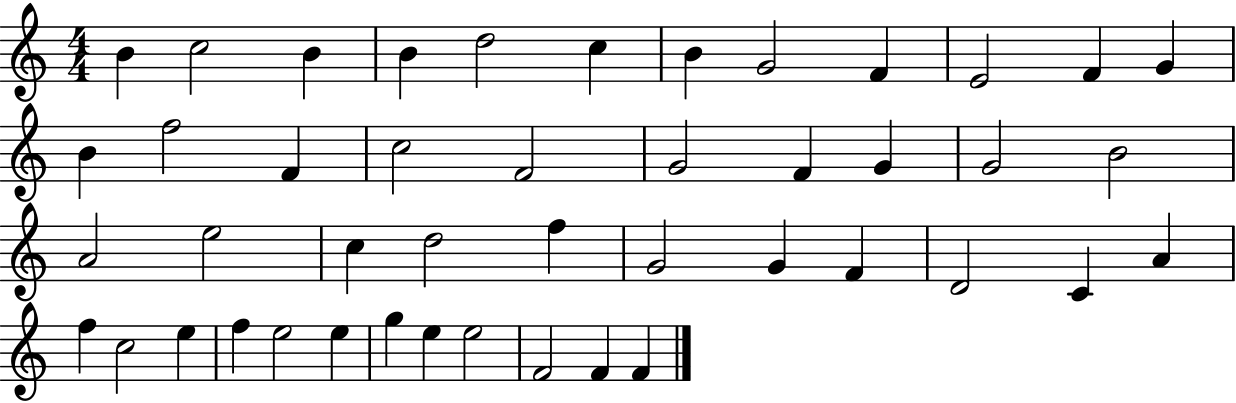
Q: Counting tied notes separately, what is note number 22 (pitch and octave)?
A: B4